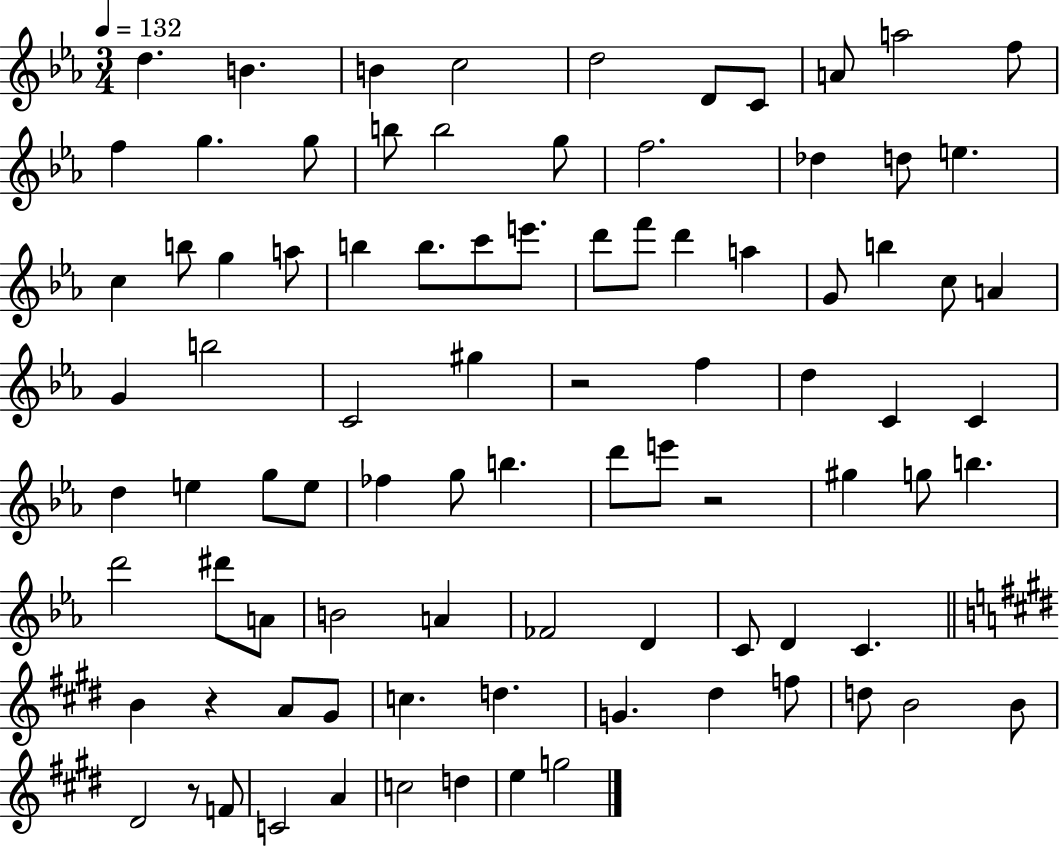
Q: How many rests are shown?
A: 4